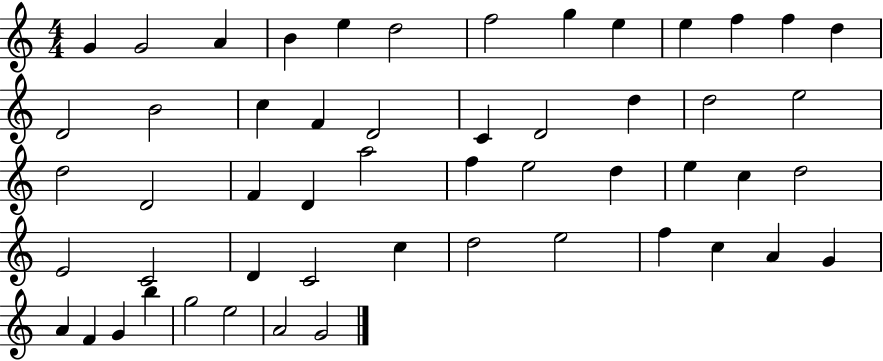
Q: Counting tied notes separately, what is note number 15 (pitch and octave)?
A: B4